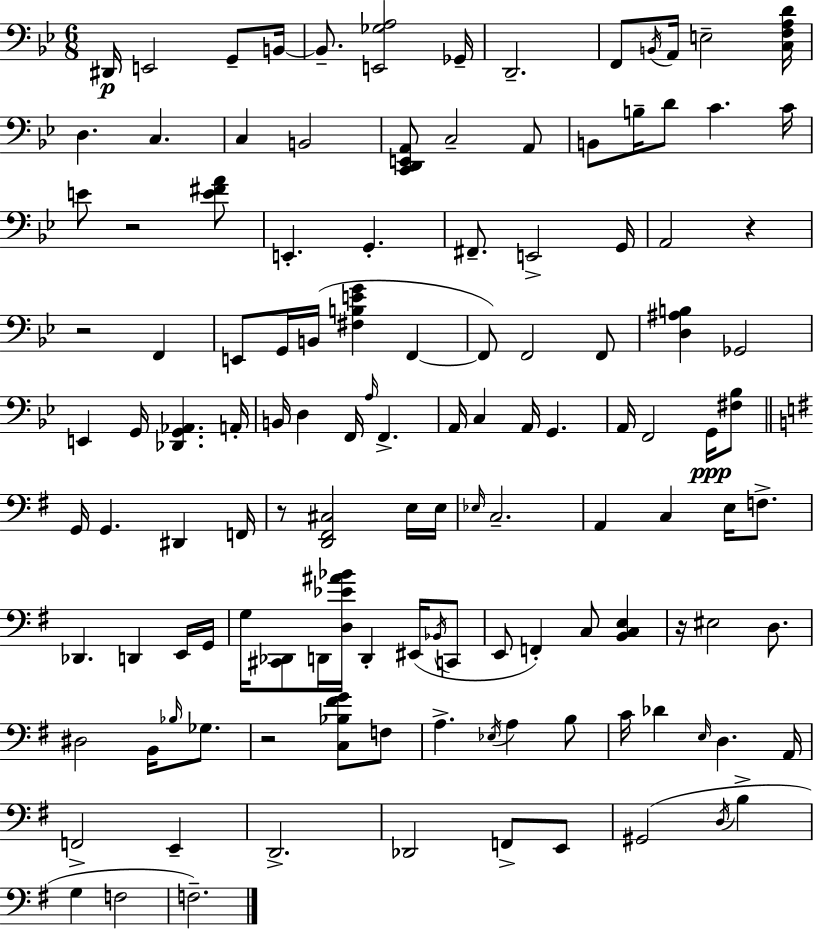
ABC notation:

X:1
T:
M:6/8
L:1/8
K:Gm clef=bass
!p!^D,,/2 =E,,4 !tenuto!G,, =B,,/2- | !tenuto!=B,,3/2 [=E,,_G,A,]4 !tenuto!_G,,/2 | !tenuto!D,,6 | F,, {/=B,,/2} A,,/2 !tenuto!=E,4 [C,F,A,D]/2 |
D,3 C,3 | C,2 =B,,4 | [C,,D,,=E,,A,,] !tenuto!C,4 A,, | =B,, !tenuto!=B,/2 D C3 C/2 |
=E z4 [=E^FA] | .=E,,3 .G,,3 | !tenuto!^F,,3/2 !accent!=E,,4 G,,/2 | A,,4 z2 |
z4 F,,2 | =E,, G,,/2 (=B,,/2 [^F,=B,=EG]2 =F,,2- | F,,) F,,4 F,, | [D,^A,=B,]2 _G,,4 |
=E,,2 G,,/2 [_D,,G,,_A,,]3 .=A,,/2 | =B,,/2 D,2 F,,/2 {A,/2} !accent!F,,3 | A,,/2 C,2 A,,/2 G,,3 | A,,/2 F,,4 !ppp!G,,/2 [^F,B,] ||
K:Em clef=bass
G,,/2 G,,3 ^D,,2 =F,,/2 | z [D,,F,,^C,]4 E,/2 E,/2 | {_E,/2} !tenuto!C,6 | A,,2 C,2 E,/2 !accent!=F,3/2 |
_D,,3 =D,,2 E,,/2 G,,/2 | G,/2 [^C,,_D,,] =D,,/2 [=D,_E^A_B]/2 .=D,,2 (^E,,/2 {/_B,,/2} =C,, | E,, .=F,,2) C, [B,,C,E,]2 | z/2 ^E,4 D,3/2 |
^D,4 B,,/2 {_B,/2} _G,3/2 | z4 [C,_B,FG] =F, | !accent!A,3 {/_E,/2} A,2 B, | C/2 _D2 {E,/2} =D,3 A,,/2 |
!accent!=F,,4 !tenuto!E,,2 | !accent!D,,6 | _D,,4 !accent!=F,, E,, | (^G,,4 {/D,/2} !accent!B,2 |
G,2 =F,4 | !tenuto!=F,6) |]